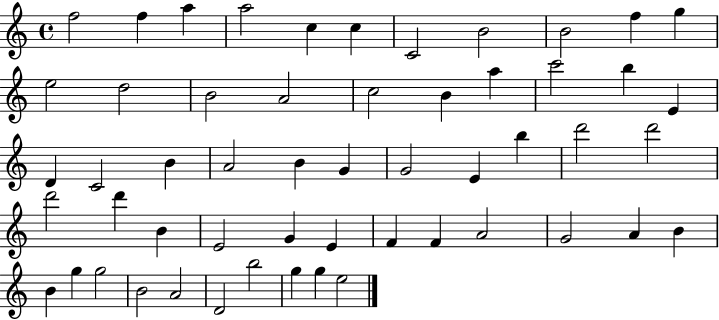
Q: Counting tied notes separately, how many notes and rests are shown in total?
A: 54